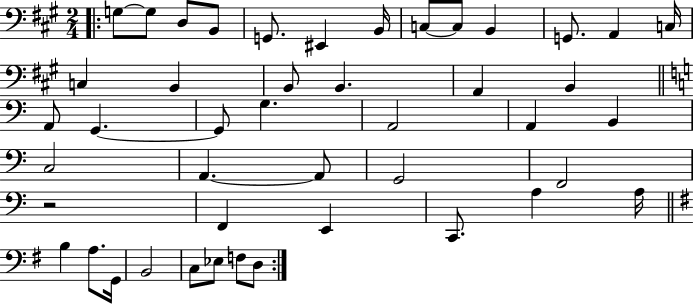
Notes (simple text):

G3/e G3/e D3/e B2/e G2/e. E#2/q B2/s C3/e C3/e B2/q G2/e. A2/q C3/s C3/q B2/q B2/e B2/q. A2/q B2/q A2/e G2/q. G2/e G3/q. A2/h A2/q B2/q C3/h A2/q. A2/e G2/h F2/h R/h F2/q E2/q C2/e. A3/q A3/s B3/q A3/e. G2/s B2/h C3/e Eb3/e F3/e D3/e